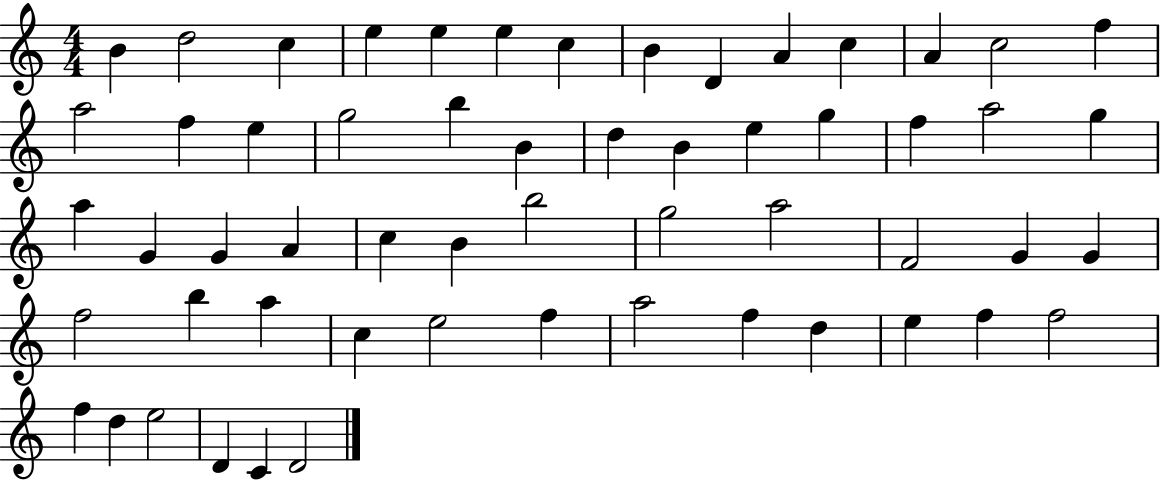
{
  \clef treble
  \numericTimeSignature
  \time 4/4
  \key c \major
  b'4 d''2 c''4 | e''4 e''4 e''4 c''4 | b'4 d'4 a'4 c''4 | a'4 c''2 f''4 | \break a''2 f''4 e''4 | g''2 b''4 b'4 | d''4 b'4 e''4 g''4 | f''4 a''2 g''4 | \break a''4 g'4 g'4 a'4 | c''4 b'4 b''2 | g''2 a''2 | f'2 g'4 g'4 | \break f''2 b''4 a''4 | c''4 e''2 f''4 | a''2 f''4 d''4 | e''4 f''4 f''2 | \break f''4 d''4 e''2 | d'4 c'4 d'2 | \bar "|."
}